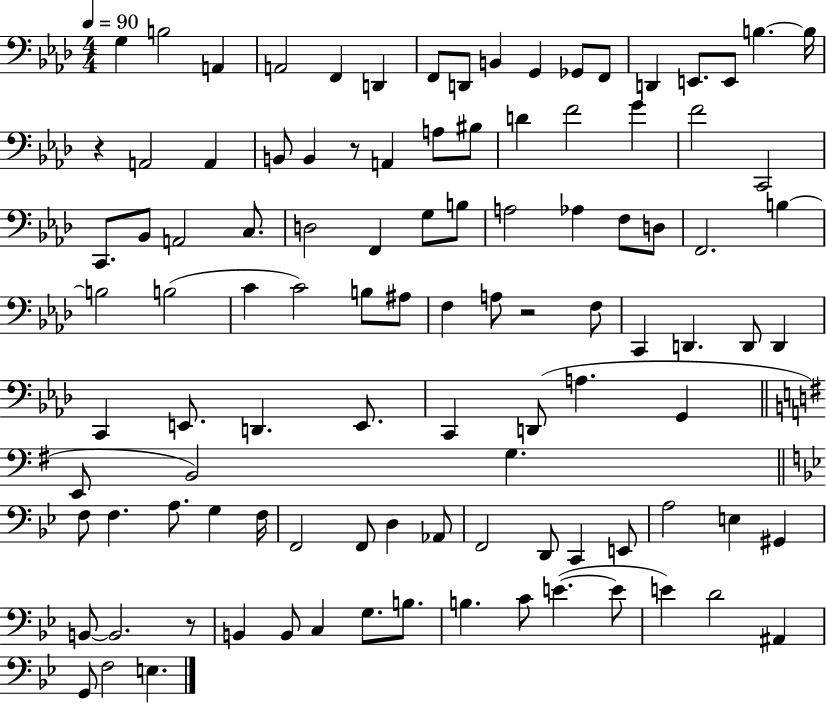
G3/q B3/h A2/q A2/h F2/q D2/q F2/e D2/e B2/q G2/q Gb2/e F2/e D2/q E2/e. E2/e B3/q. B3/s R/q A2/h A2/q B2/e B2/q R/e A2/q A3/e B#3/e D4/q F4/h G4/q F4/h C2/h C2/e. Bb2/e A2/h C3/e. D3/h F2/q G3/e B3/e A3/h Ab3/q F3/e D3/e F2/h. B3/q B3/h B3/h C4/q C4/h B3/e A#3/e F3/q A3/e R/h F3/e C2/q D2/q. D2/e D2/q C2/q E2/e. D2/q. E2/e. C2/q D2/e A3/q. G2/q E2/e B2/h G3/q. F3/e F3/q. A3/e. G3/q F3/s F2/h F2/e D3/q Ab2/e F2/h D2/e C2/q E2/e A3/h E3/q G#2/q B2/e B2/h. R/e B2/q B2/e C3/q G3/e. B3/e. B3/q. C4/e E4/q. E4/e E4/q D4/h A#2/q G2/e F3/h E3/q.